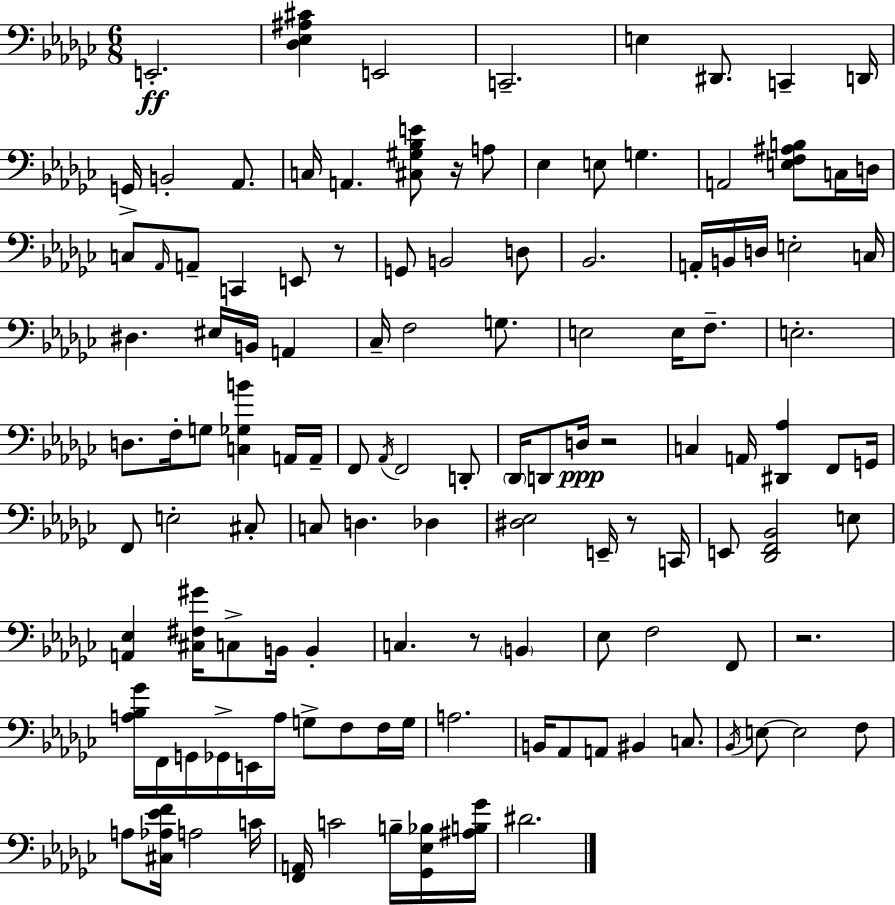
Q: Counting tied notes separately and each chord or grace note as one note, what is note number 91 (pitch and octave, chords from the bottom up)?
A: Gb2